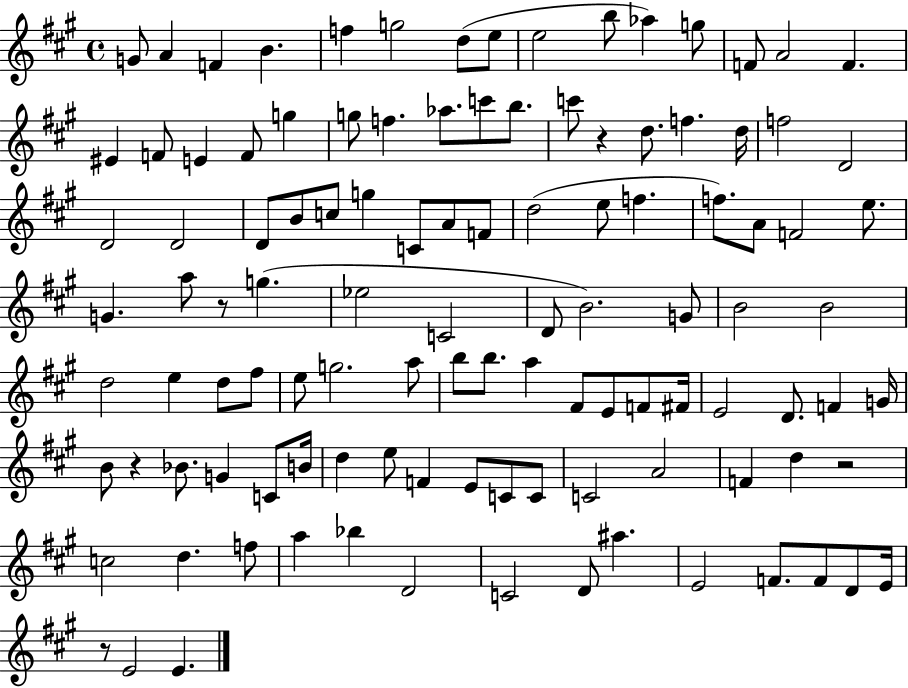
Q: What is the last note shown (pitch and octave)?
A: E4